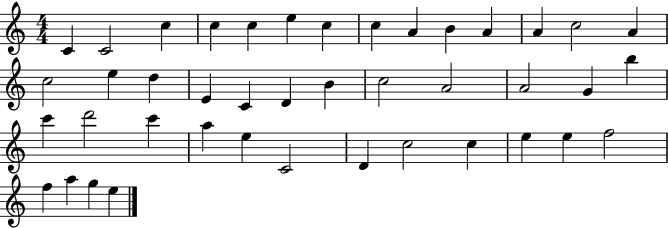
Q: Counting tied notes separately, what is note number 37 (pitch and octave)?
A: E5